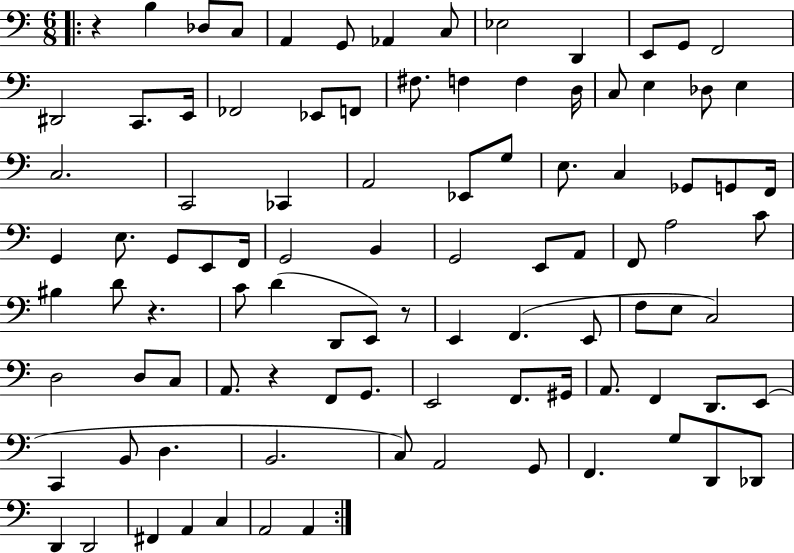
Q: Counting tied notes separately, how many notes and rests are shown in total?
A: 97